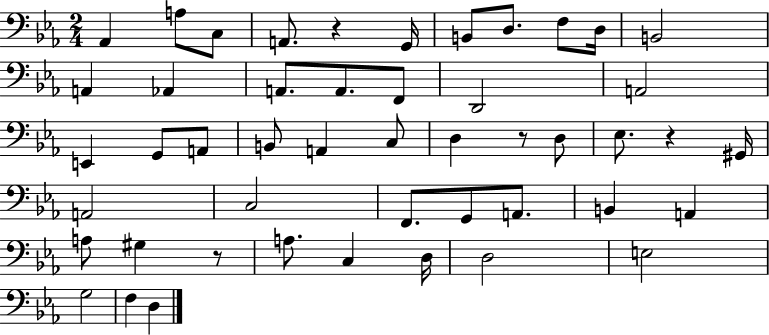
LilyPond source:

{
  \clef bass
  \numericTimeSignature
  \time 2/4
  \key ees \major
  aes,4 a8 c8 | a,8. r4 g,16 | b,8 d8. f8 d16 | b,2 | \break a,4 aes,4 | a,8. a,8. f,8 | d,2 | a,2 | \break e,4 g,8 a,8 | b,8 a,4 c8 | d4 r8 d8 | ees8. r4 gis,16 | \break a,2 | c2 | f,8. g,8 a,8. | b,4 a,4 | \break a8 gis4 r8 | a8. c4 d16 | d2 | e2 | \break g2 | f4 d4 | \bar "|."
}